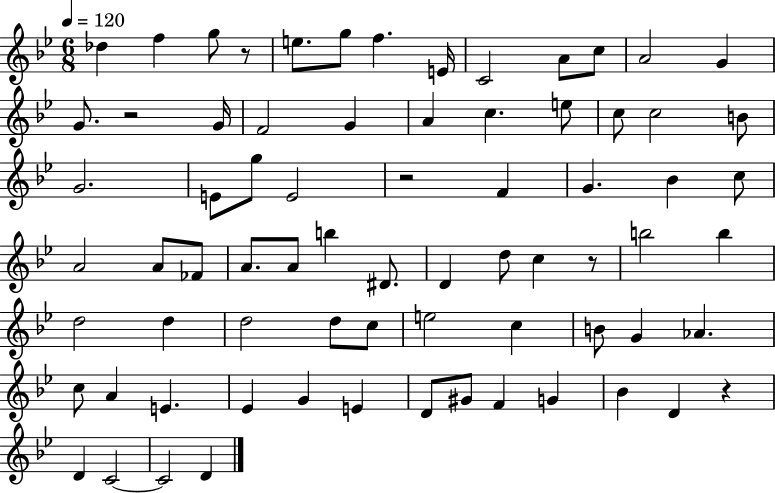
Db5/q F5/q G5/e R/e E5/e. G5/e F5/q. E4/s C4/h A4/e C5/e A4/h G4/q G4/e. R/h G4/s F4/h G4/q A4/q C5/q. E5/e C5/e C5/h B4/e G4/h. E4/e G5/e E4/h R/h F4/q G4/q. Bb4/q C5/e A4/h A4/e Fb4/e A4/e. A4/e B5/q D#4/e. D4/q D5/e C5/q R/e B5/h B5/q D5/h D5/q D5/h D5/e C5/e E5/h C5/q B4/e G4/q Ab4/q. C5/e A4/q E4/q. Eb4/q G4/q E4/q D4/e G#4/e F4/q G4/q Bb4/q D4/q R/q D4/q C4/h C4/h D4/q